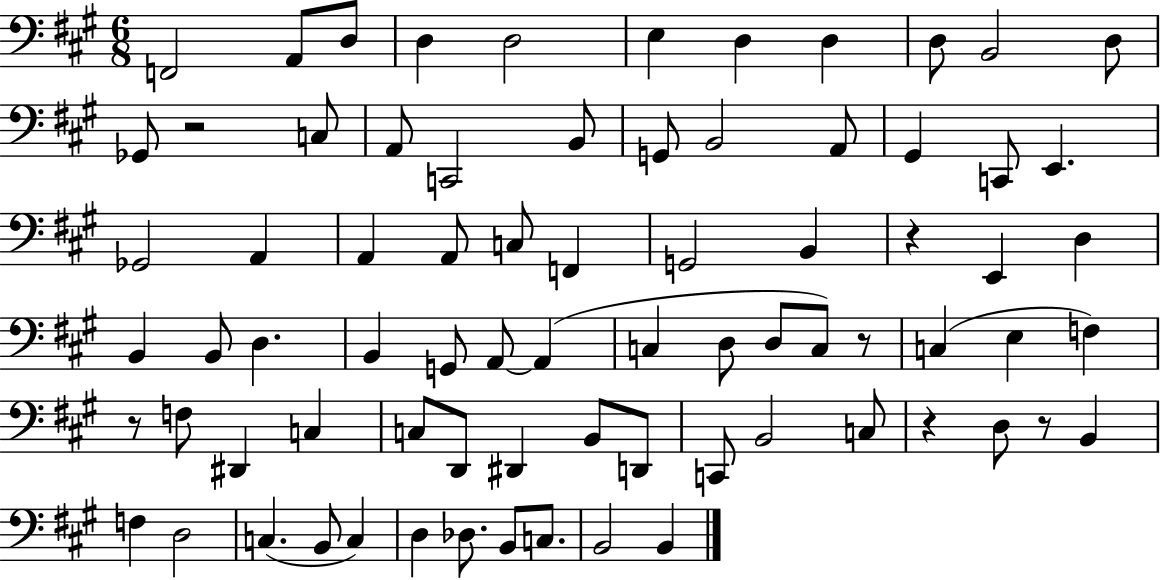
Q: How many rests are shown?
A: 6